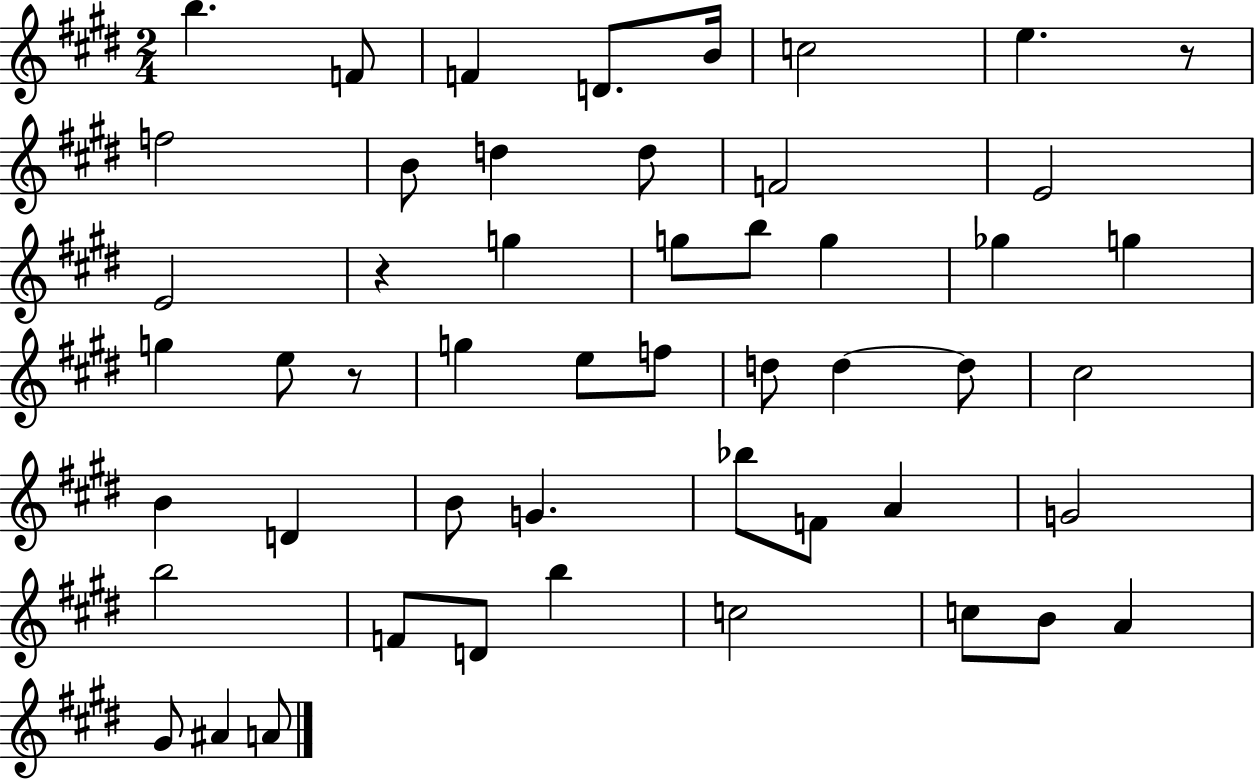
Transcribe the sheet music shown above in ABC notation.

X:1
T:
M:2/4
L:1/8
K:E
b3 =F | =F2 =D3/2 B/2 | =c4 | e3 z |
=f4 | B =d2 =d | =F4 | E4 |
E4 | z2 =g2 | =g b =g2 | _g2 =g2 |
=g2 e z | =g2 e =f | =d =d2- =d | c4 |
B2 =D2 | B =G3 | _b =F A2 | =G4 |
b4 | =F =D b2 | =c4 | =c B A2 |
G ^A2 =A |]